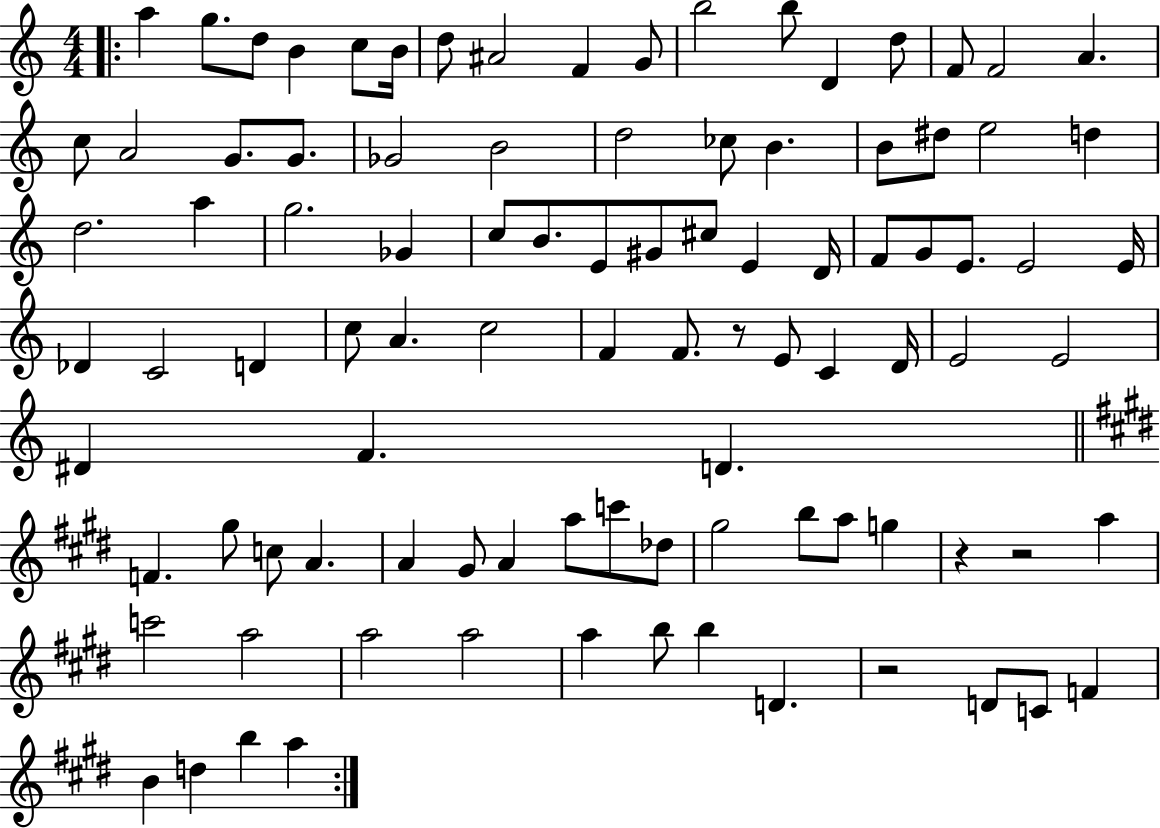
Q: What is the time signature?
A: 4/4